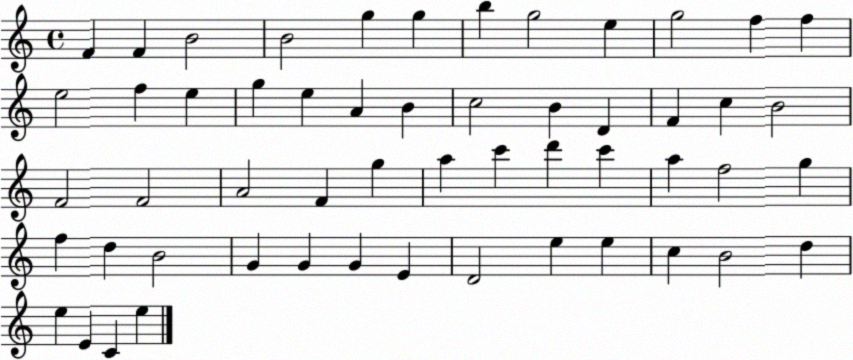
X:1
T:
M:C
L:1/8
K:C
F2 F2 B4 | B4 g2 g2 | b2 g4 e2 | g4 f2 f2 |
e4 f2 e2 | g2 e2 A2 B2 | c4 B2 D2 | F2 c2 B4 |
F4 F4 | A4 F2 g2 | a2 c'2 d'2 c'2 | a2 f4 g2 |
f2 d2 B4 | G2 G2 G2 E2 | D4 e2 e2 | c2 B4 d2 |
e2 E2 C2 e2 |]